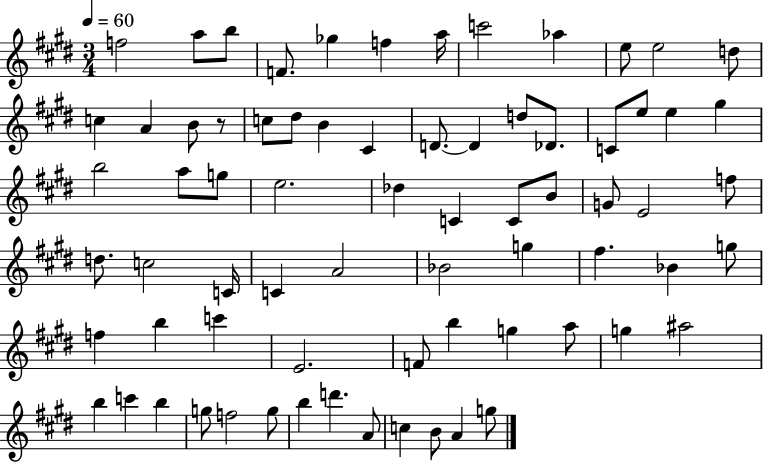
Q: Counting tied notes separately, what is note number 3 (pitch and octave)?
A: B5